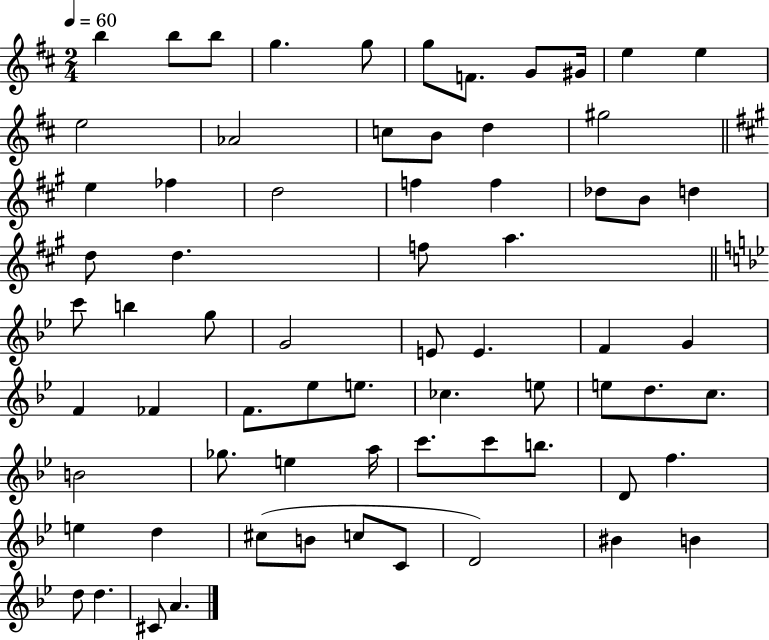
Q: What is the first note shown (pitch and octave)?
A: B5